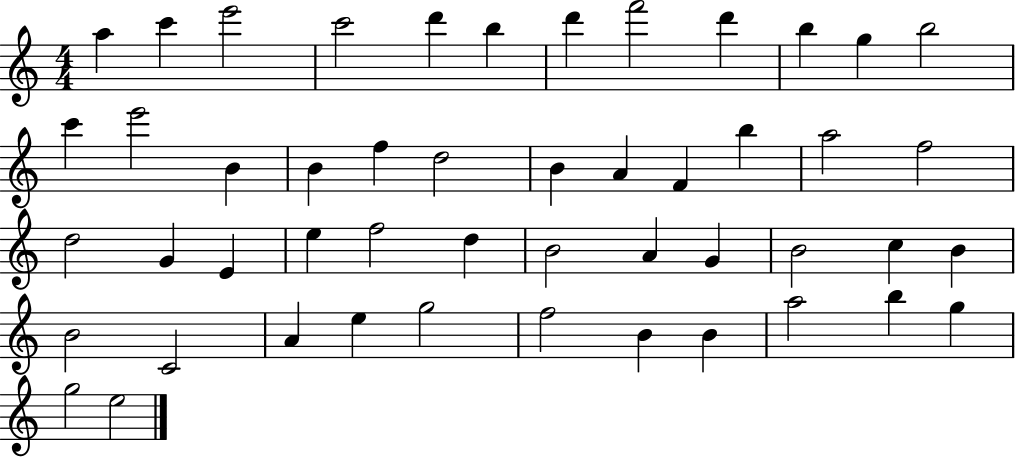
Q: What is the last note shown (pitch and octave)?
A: E5